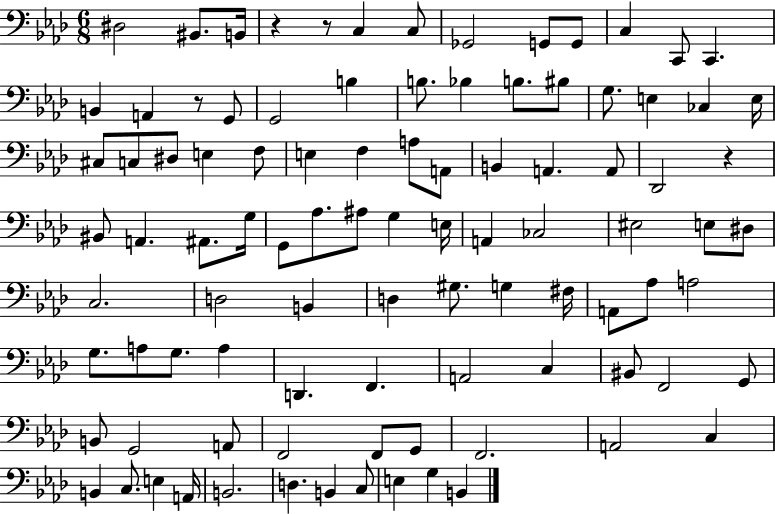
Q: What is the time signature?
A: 6/8